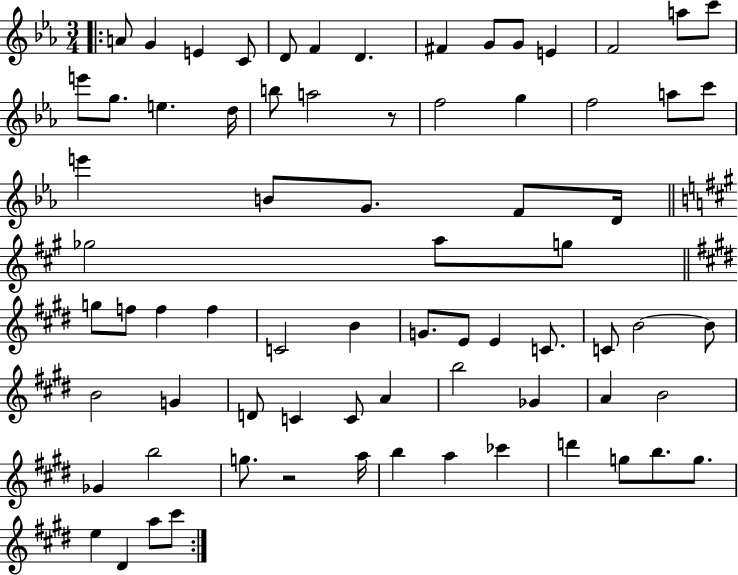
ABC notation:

X:1
T:
M:3/4
L:1/8
K:Eb
|: =A G2 =E2 C | D F2 D3 | ^F2 G G =E2 | F4 =a c' |
=e' g3/2 =e3 d/2 | =b =a4 z | f4 g2 | f4 =a c' |
=e'2 =B G3/2 F D/2 ||
K:A
_g4 a =g ||
K:E
=g =f =f2 =f2 | =C4 B2 | =G3/2 E E2 =C3/2 | =C B4- B |
B4 =G2 | =D =C2 =C A2 | b4 _G2 | A2 B4 |
_G2 b4 | =g3/2 z4 a/2 | b2 a2 _c'2 | =d'2 =g b3/2 =g3/2 |
e2 D2 a c' :|